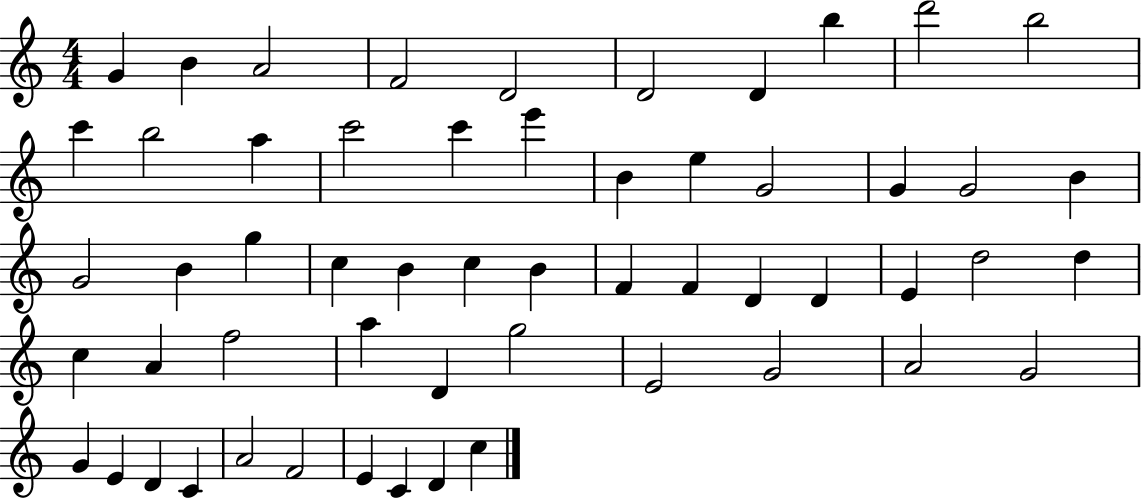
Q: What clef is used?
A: treble